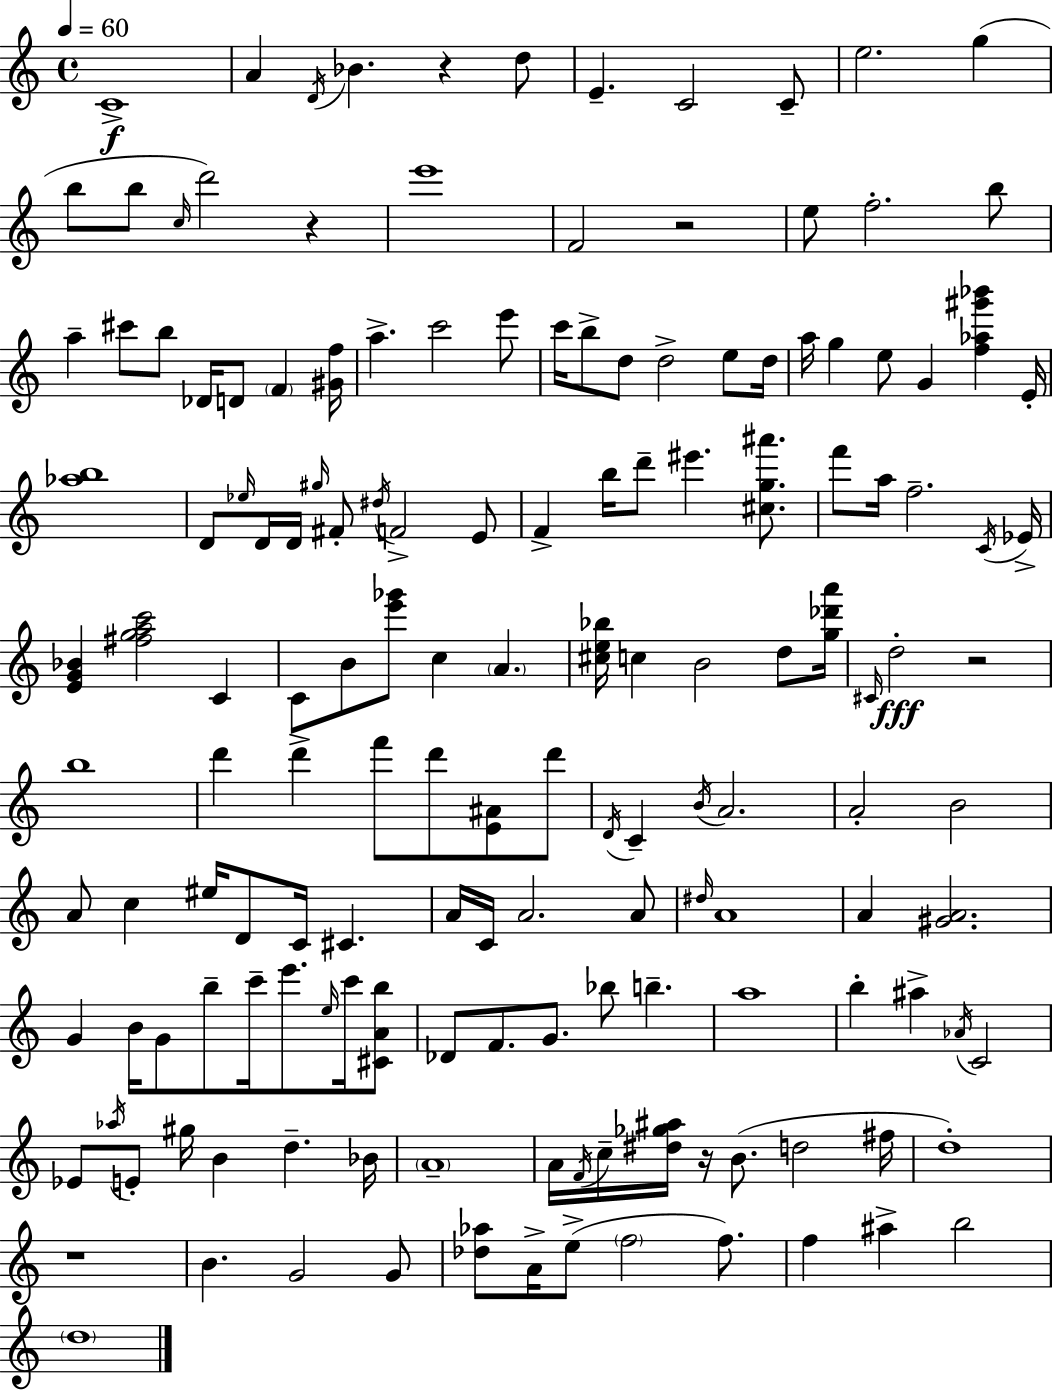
C4/w A4/q {D4/s} Bb4/q. R/q D5/e E4/q. C4/h C4/e E5/h. G5/q B5/e B5/e {C5/s} D6/h R/q E6/w F4/h R/h E5/e F5/h. B5/e A5/q C#6/e B5/e Db4/s D4/e F4/q [G#4,F5]/s A5/q. C6/h E6/e C6/s B5/e D5/e D5/h E5/e D5/s A5/s G5/q E5/e G4/q [F5,Ab5,G#6,Bb6]/q E4/s [Ab5,B5]/w D4/e {Eb5/s} D4/s D4/s {G#5/s} F#4/e {D#5/s} F4/h E4/e F4/q B5/s D6/e E#6/q. [C#5,G5,A#6]/e. F6/e A5/s F5/h. {C4/s} Eb4/s [E4,G4,Bb4]/q [F#5,G5,A5,C6]/h C4/q C4/e B4/e [E6,Gb6]/e C5/q A4/q. [C#5,E5,Bb5]/s C5/q B4/h D5/e [G5,Db6,A6]/s {C#4/s} D5/h R/h B5/w D6/q D6/q F6/e D6/e [E4,A#4]/e D6/e {D4/s} C4/q {B4/s} A4/h. A4/h B4/h A4/e C5/q E#5/s D4/e C4/s C#4/q. A4/s C4/s A4/h. A4/e {D#5/s} A4/w A4/q [G#4,A4]/h. G4/q B4/s G4/e B5/e C6/s E6/e. {E5/s} C6/s [C#4,A4,B5]/e Db4/e F4/e. G4/e. Bb5/e B5/q. A5/w B5/q A#5/q {Ab4/s} C4/h Eb4/e {Ab5/s} E4/e G#5/s B4/q D5/q. Bb4/s A4/w A4/s {F4/s} C5/s [D#5,Gb5,A#5]/s R/s B4/e. D5/h F#5/s D5/w R/w B4/q. G4/h G4/e [Db5,Ab5]/e A4/s E5/e F5/h F5/e. F5/q A#5/q B5/h D5/w